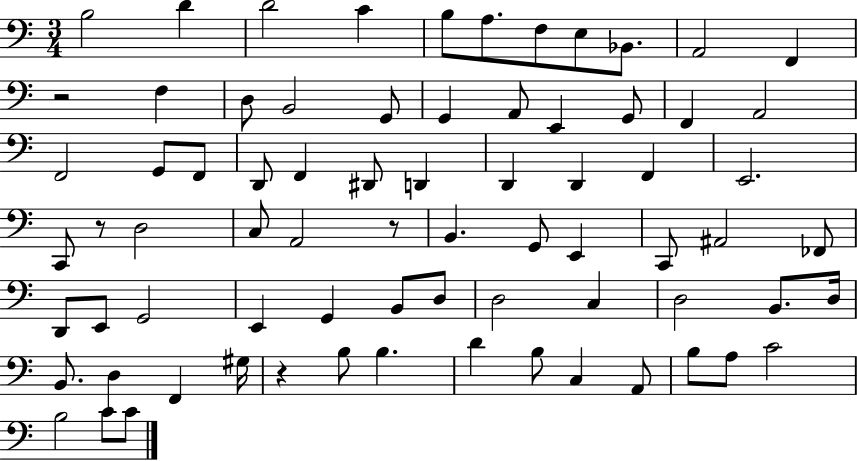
{
  \clef bass
  \numericTimeSignature
  \time 3/4
  \key c \major
  b2 d'4 | d'2 c'4 | b8 a8. f8 e8 bes,8. | a,2 f,4 | \break r2 f4 | d8 b,2 g,8 | g,4 a,8 e,4 g,8 | f,4 a,2 | \break f,2 g,8 f,8 | d,8 f,4 dis,8 d,4 | d,4 d,4 f,4 | e,2. | \break c,8 r8 d2 | c8 a,2 r8 | b,4. g,8 e,4 | c,8 ais,2 fes,8 | \break d,8 e,8 g,2 | e,4 g,4 b,8 d8 | d2 c4 | d2 b,8. d16 | \break b,8. d4 f,4 gis16 | r4 b8 b4. | d'4 b8 c4 a,8 | b8 a8 c'2 | \break b2 c'8 c'8 | \bar "|."
}